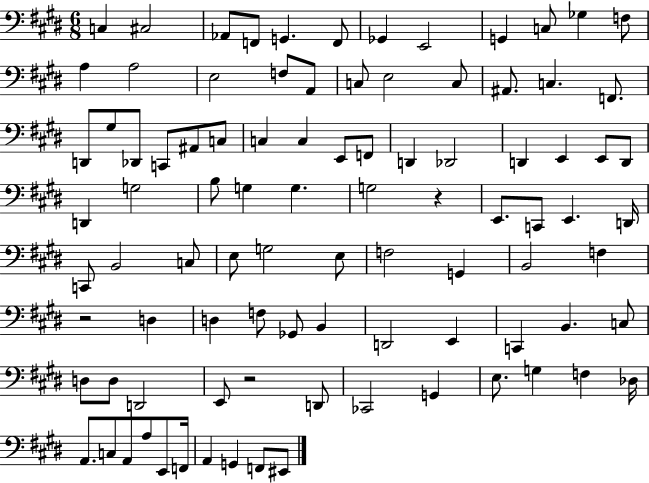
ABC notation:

X:1
T:
M:6/8
L:1/8
K:E clef=bass
=C,2 ^C,4 | _A,, =F,, =G,,3 =F,, | _G,,2 E,,4 | =G,,2 =C, _G,2 =F, |
A,2 A,4 | E,4 =F, A,, | =C, E,4 =C, | ^A,,3/2 =C,3 =F,,3/2 |
=D,, G, _D,, =C,, ^A,, =C, | =C,2 =C,2 E,, =F,, | =D,,2 _D,,4 | =D,,2 E,,2 E,, =D,, |
=D,,2 =G,4 | B, =G,2 =G,3 | =G,4 z2 | E,,3/2 =C,, E,,3 =D,,/2 |
=C,, B,,4 =C, | E, =G,4 E, | =F,4 =G,,2 | B,,4 =F,2 |
z4 =D,2 | =D,2 =F, _G,, B,,2 | =D,,4 E,,2 | =C,,2 B,,3 =C, |
=D, =D, =D,,4 | E,, z4 =D,, | _C,,4 =G,,2 | E,3/2 =G,2 =F,2 _D,/2 |
A,,3/2 =C, A,, A, E,, =F,,/2 | A,,2 =G,,2 =F,, ^E,, |]